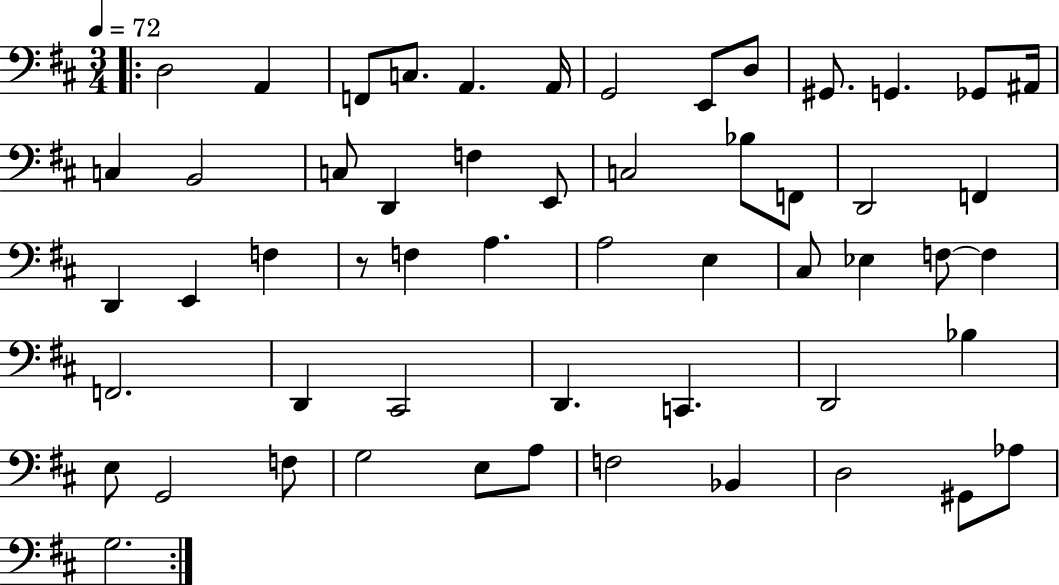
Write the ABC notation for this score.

X:1
T:
M:3/4
L:1/8
Q:1/4=72
K:D clef=bass
|: D,4 A,,2 | =F,, =C,3/2 A,,3 A,,/2 | G,,4 E,, D, | ^G,,3/2 =G,,3 _G,, ^A,,/2 |
=C,2 B,,4 | =C, D,,2 =F,2 E,, | =C,4 _B, =F,, | D,,4 =F,,2 |
D,,2 E,,2 =F,2 | z =F,2 A,3 | A,4 E,2 | C, _E,2 =F,- =F,2 |
=F,,6 | D,,2 C,,4 | D,,3 =C,,3 | D,,4 _B,2 |
E, G,,4 =F, | G,4 E, A, | =F,4 _B,,2 | D,4 ^G,, _A, |
G,6 :|